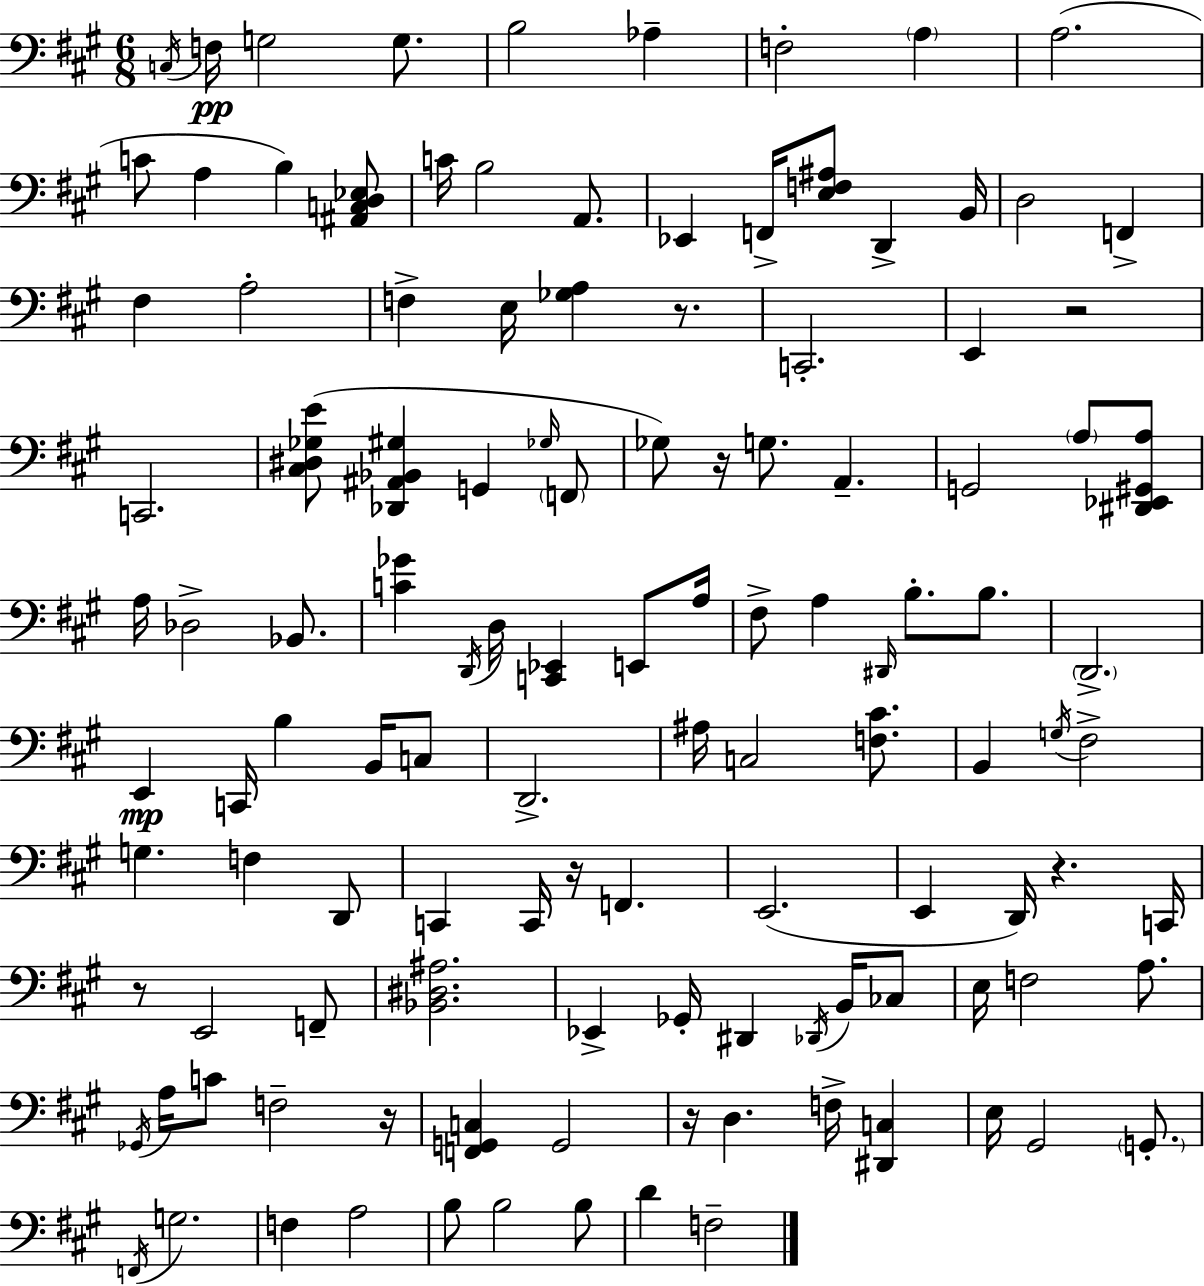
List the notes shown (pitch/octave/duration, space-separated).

{C3/s} F3/s G3/h G3/e. B3/h Ab3/q F3/h A3/q A3/h. C4/e A3/q B3/q [A#2,C3,D3,Eb3]/e C4/s B3/h A2/e. Eb2/q F2/s [E3,F3,A#3]/e D2/q B2/s D3/h F2/q F#3/q A3/h F3/q E3/s [Gb3,A3]/q R/e. C2/h. E2/q R/h C2/h. [C#3,D#3,Gb3,E4]/e [Db2,A#2,Bb2,G#3]/q G2/q {Gb3/s} F2/e Gb3/e R/s G3/e. A2/q. G2/h A3/e [D#2,Eb2,G#2,A3]/e A3/s Db3/h Bb2/e. [C4,Gb4]/q {D2/s} D3/s [C2,Eb2]/q E2/e A3/s F#3/e A3/q {D#2/s} B3/e. B3/e. D2/h. E2/q C2/s B3/q B2/s C3/e D2/h. A#3/s C3/h [F3,C#4]/e. B2/q {G3/s} F#3/h G3/q. F3/q D2/e C2/q C2/s R/s F2/q. E2/h. E2/q D2/s R/q. C2/s R/e E2/h F2/e [Bb2,D#3,A#3]/h. Eb2/q Gb2/s D#2/q {Db2/s} B2/s Cb3/e E3/s F3/h A3/e. {Gb2/s} A3/s C4/e F3/h R/s [F2,G2,C3]/q G2/h R/s D3/q. F3/s [D#2,C3]/q E3/s G#2/h G2/e. {F2/s} G3/h. F3/q A3/h B3/e B3/h B3/e D4/q F3/h